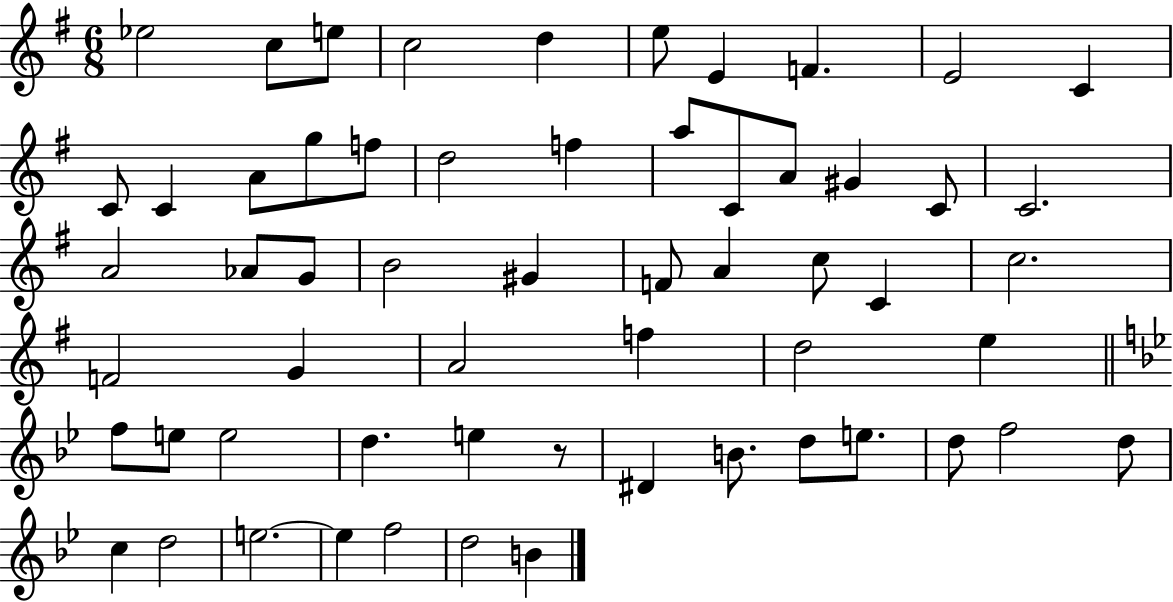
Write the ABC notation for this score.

X:1
T:
M:6/8
L:1/8
K:G
_e4 c =e | c4 d2 | e E2 =F3 | E4 C2 |
C C2 A g =f | d4 =f2 | a C A ^G2 C | C6 |
A4 _A G | B4 ^G2 | =F A2 c C2 | c6 |
=F4 G2 | A4 =f2 | d4 e2 ||
K:Bb
f =e =e4 | d3 =e2 z | ^D2 =B3/2 =d =e3/2 | d f4 d |
c2 d4 | =e6- | =e2 f4 | d4 =B2 |]